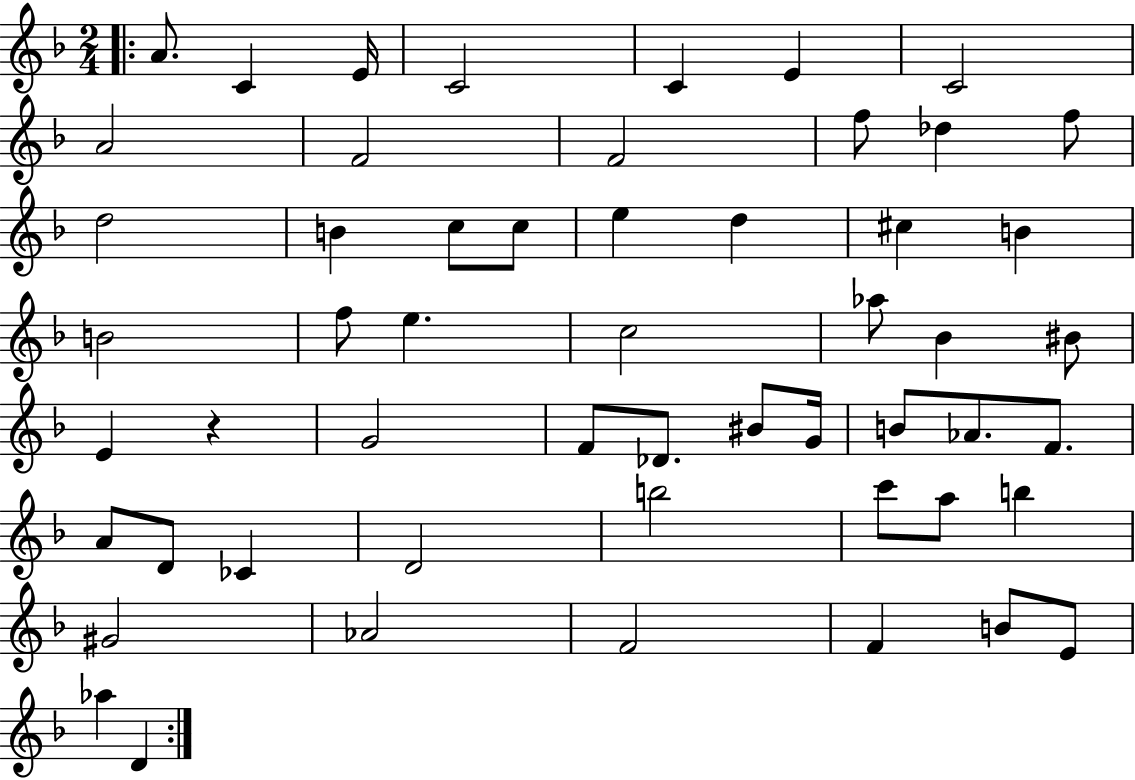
{
  \clef treble
  \numericTimeSignature
  \time 2/4
  \key f \major
  \repeat volta 2 { \bar ".|:" a'8. c'4 e'16 | c'2 | c'4 e'4 | c'2 | \break a'2 | f'2 | f'2 | f''8 des''4 f''8 | \break d''2 | b'4 c''8 c''8 | e''4 d''4 | cis''4 b'4 | \break b'2 | f''8 e''4. | c''2 | aes''8 bes'4 bis'8 | \break e'4 r4 | g'2 | f'8 des'8. bis'8 g'16 | b'8 aes'8. f'8. | \break a'8 d'8 ces'4 | d'2 | b''2 | c'''8 a''8 b''4 | \break gis'2 | aes'2 | f'2 | f'4 b'8 e'8 | \break aes''4 d'4 | }
}